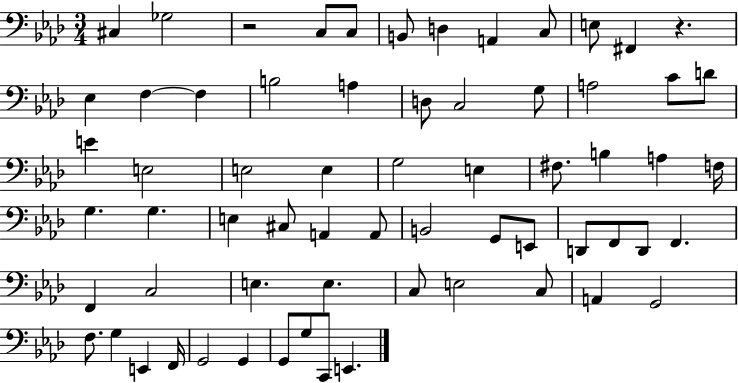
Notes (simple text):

C#3/q Gb3/h R/h C3/e C3/e B2/e D3/q A2/q C3/e E3/e F#2/q R/q. Eb3/q F3/q F3/q B3/h A3/q D3/e C3/h G3/e A3/h C4/e D4/e E4/q E3/h E3/h E3/q G3/h E3/q F#3/e. B3/q A3/q F3/s G3/q. G3/q. E3/q C#3/e A2/q A2/e B2/h G2/e E2/e D2/e F2/e D2/e F2/q. F2/q C3/h E3/q. E3/q. C3/e E3/h C3/e A2/q G2/h F3/e. G3/q E2/q F2/s G2/h G2/q G2/e G3/e C2/e E2/q.